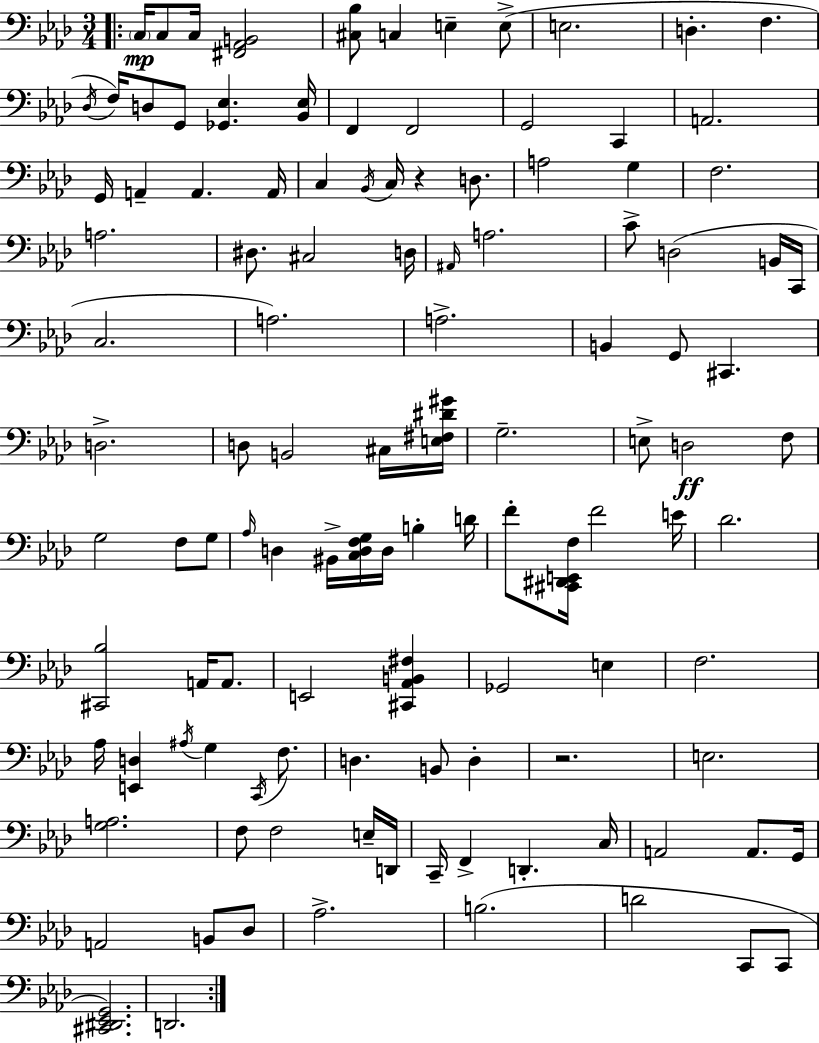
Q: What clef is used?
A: bass